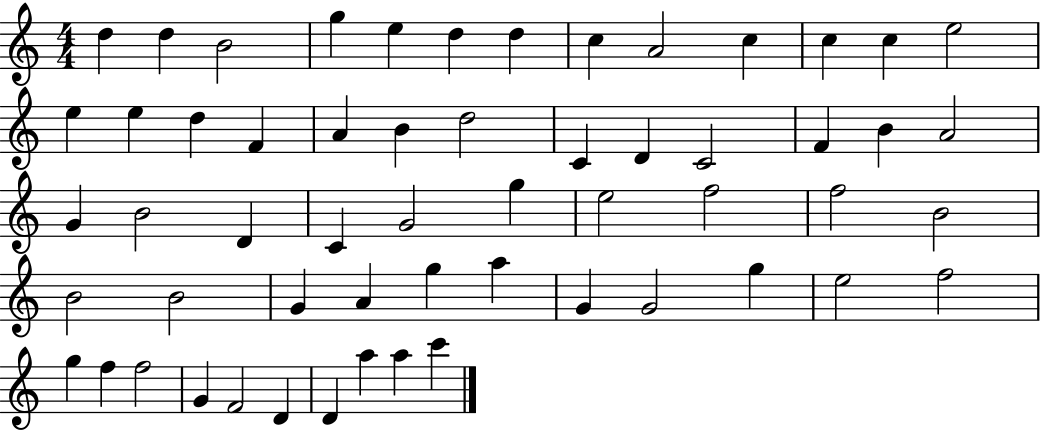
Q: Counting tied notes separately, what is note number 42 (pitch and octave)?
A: A5